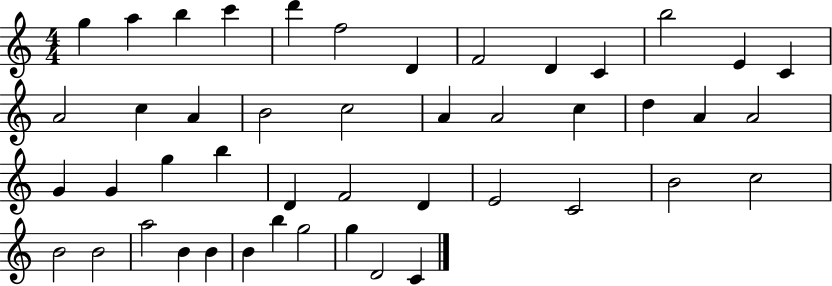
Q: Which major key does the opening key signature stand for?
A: C major